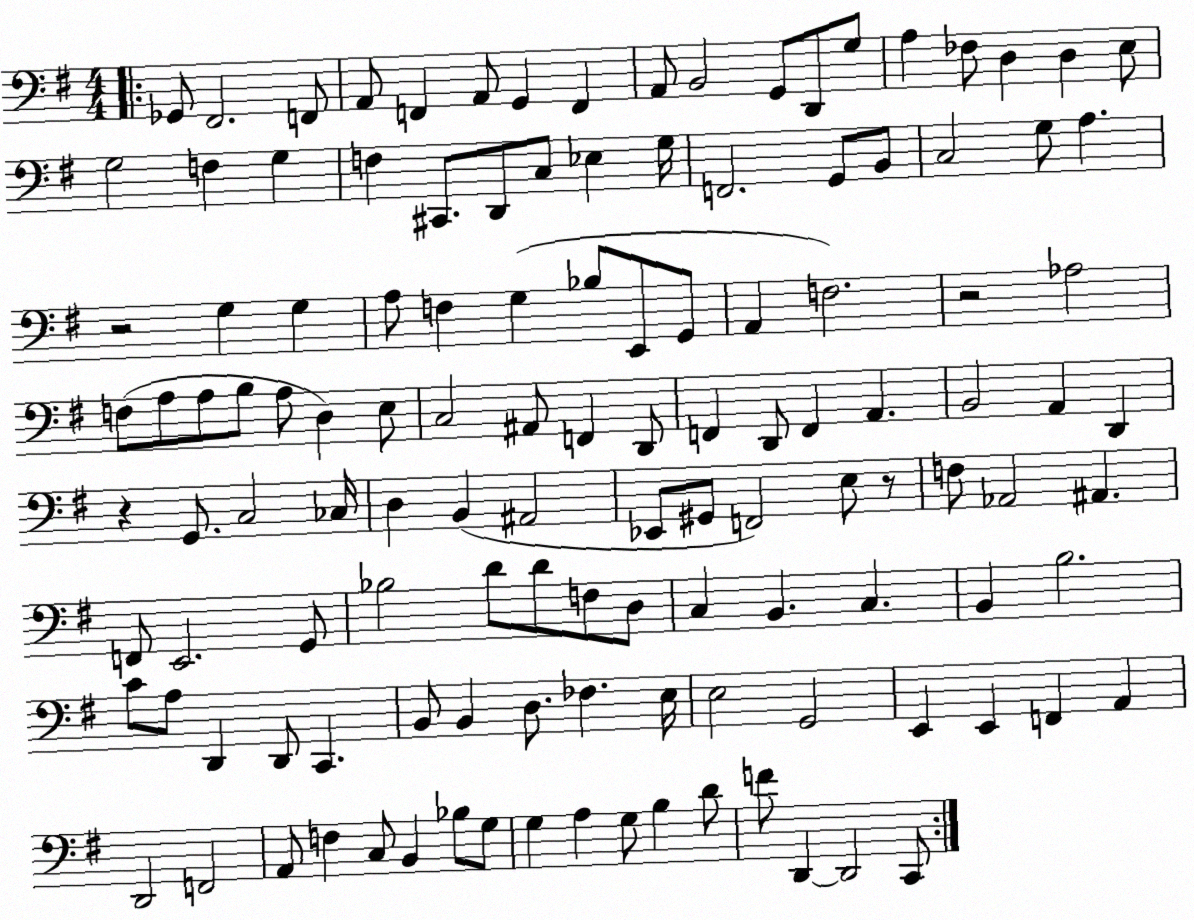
X:1
T:
M:4/4
L:1/8
K:G clef=bass
|: _G,, F,,6 =F,, | A,, =F,,2 A,, G,,2 =F,,2 | A,, B,,4 G,, D,, G, | A,2 _F, D,2 D,2 E, |
G,4 =F,2 G,2 | =F,2 ^C,,3/2 D,, =C, _E,2 G,/2 | =F,,6 G,, B,, | C,4 G, A,3 |
z4 G,2 G,2 | A, =F,2 (G,2 _B, E,, G,, | A,,2 =F,6) | z4 _A,4 |
(=F, A, A, B, A, D,2) E, | C,4 ^A,, =F,,2 D,, | =F,,2 D,, =F,,2 A,,3 | B,,4 A,,2 D,,2 |
z2 G,,3/2 C,4 _C,/2 | D,2 (B,,2 ^A,,4 | _E,, ^G,, =F,,4) =E, z | =F, _A,,4 ^A,,3 |
=F,, E,,6 G,, | _B,4 D D =F, D, | C,2 B,,3 C,3 | B,,2 B,6 |
C A, D,,2 D,, C,,3 | B,, B,,2 D,3/2 _F,3 E,/2 | E,4 G,,4 | E,,2 E,,2 =F,,2 A,,2 |
D,,4 =F,,4 | A,, =F,2 C, B,,2 _B, G, | G,2 A,2 G, B,2 D | =F D,,2- D,,4 C,, :|